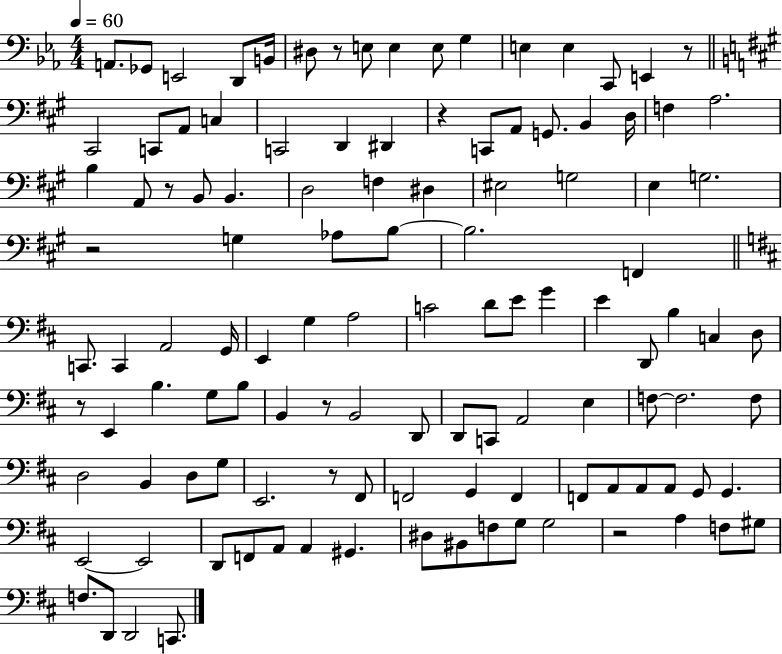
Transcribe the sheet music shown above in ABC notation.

X:1
T:
M:4/4
L:1/8
Q:1/4=60
K:Eb clef=bass
=A,,3/2 _G,, =E,,4 D,, =B,,/2 | ^D, z =E, =E,2 =E, G,2 | =E,2 =E,2 C,, =E,,2 z ||
K:A clef=bass
C,,4 =C,, A,, =C,2 | =C,,4 D,,2 ^D,,2 | z2 =C,, A,, =G,,3/2 B,,2 D,/2 | =F,2 A,6 |
B,2 A,, z B,, B,,3 | D,4 =F,2 ^D,2 | ^E,4 =G,4 | E,2 =G,6 |
z4 =G,2 _A, B,- | B,6 =F,,2 ||
K:Bm clef=bass
=C,,3/2 =C,,2 A,,4 G,,/2 | E,,2 G,2 A,4 | =C4 D E G2 | E2 D,, B,2 =C,2 D, |
z E,,2 B,3 G, B, | B,,2 z B,,4 D,, | D,, =C,, A,,4 E,2 | =F,- =F,6 =F, |
D,4 B,,2 D, G, | E,,6 z F,, | =F,,4 G,,2 =F,,2 | =F,, A,, A,, A,, G,, G,,3 |
E,,4- E,,4 | D,, =F,, A,, A,,2 ^G,,3 | ^D, ^B,, =F, G, G,4 | z4 A,2 =F, ^G, |
=F,3/2 D,, D,,4 =C,,3/2 |]